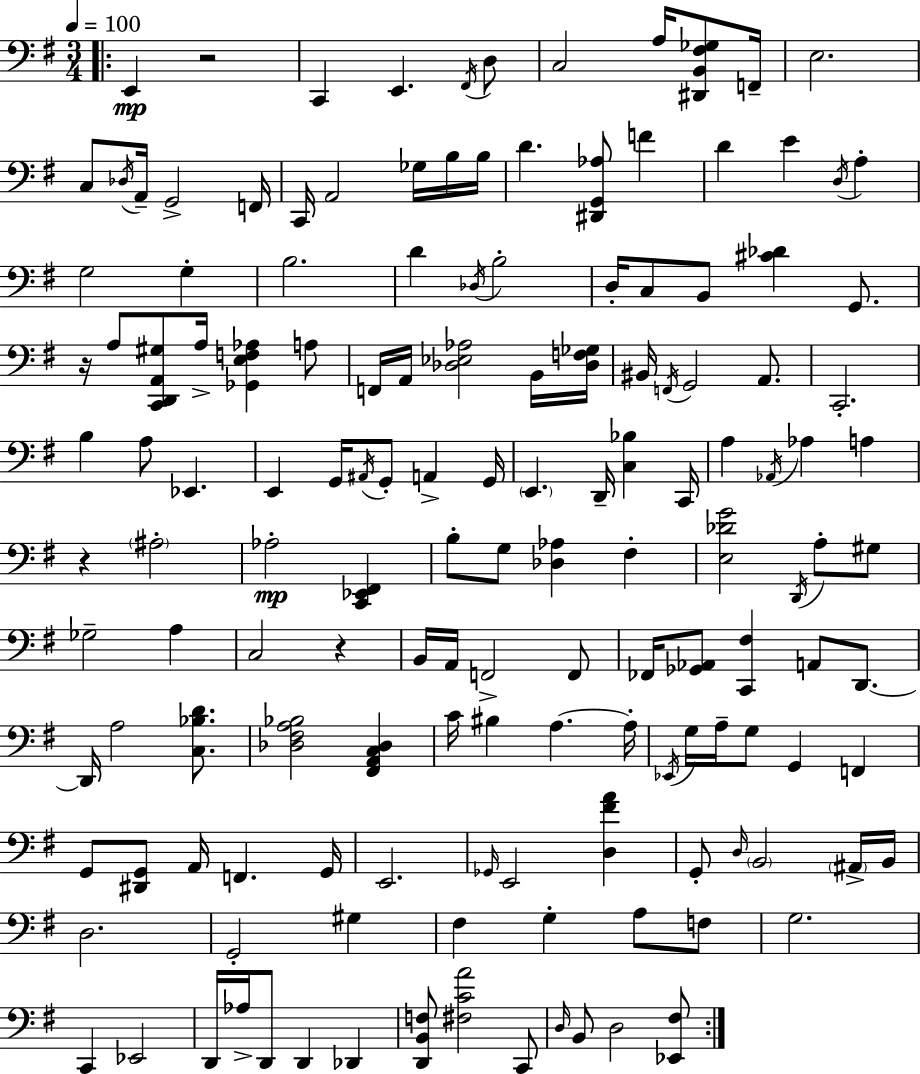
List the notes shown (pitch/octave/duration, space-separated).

E2/q R/h C2/q E2/q. {F#2/s} D3/e C3/h A3/s [D#2,B2,F#3,Gb3]/e F2/s E3/h. C3/e {Db3/s} A2/s G2/h F2/s C2/s A2/h Gb3/s B3/s B3/s D4/q. [D#2,G2,Ab3]/e F4/q D4/q E4/q {D3/s} A3/q G3/h G3/q B3/h. D4/q {Db3/s} B3/h D3/s C3/e B2/e [C#4,Db4]/q G2/e. R/s A3/e [C2,D2,A2,G#3]/e A3/s [Gb2,E3,F3,Ab3]/q A3/e F2/s A2/s [Db3,Eb3,Ab3]/h B2/s [Db3,F3,Gb3]/s B#2/s {F2/s} G2/h A2/e. C2/h. B3/q A3/e Eb2/q. E2/q G2/s {A#2/s} G2/e A2/q G2/s E2/q. D2/s [C3,Bb3]/q C2/s A3/q {Ab2/s} Ab3/q A3/q R/q A#3/h Ab3/h [C2,Eb2,F#2]/q B3/e G3/e [Db3,Ab3]/q F#3/q [E3,Db4,G4]/h {D2/s} A3/e G#3/e Gb3/h A3/q C3/h R/q B2/s A2/s F2/h F2/e Fb2/s [Gb2,Ab2]/e [C2,F#3]/q A2/e D2/e. D2/s A3/h [C3,Bb3,D4]/e. [Db3,F#3,A3,Bb3]/h [F#2,A2,C3,Db3]/q C4/s B#3/q A3/q. A3/s {Eb2/s} G3/s A3/s G3/e G2/q F2/q G2/e [D#2,G2]/e A2/s F2/q. G2/s E2/h. {Gb2/s} E2/h [D3,F#4,A4]/q G2/e {D3/s} B2/h A#2/s B2/s D3/h. G2/h G#3/q F#3/q G3/q A3/e F3/e G3/h. C2/q Eb2/h D2/s Ab3/s D2/e D2/q Db2/q [D2,B2,F3]/e [F#3,C4,A4]/h C2/e {D3/s} B2/e D3/h [Eb2,F#3]/e